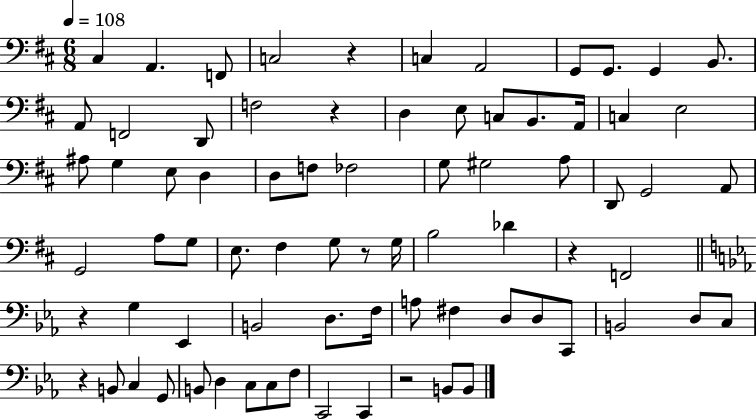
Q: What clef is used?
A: bass